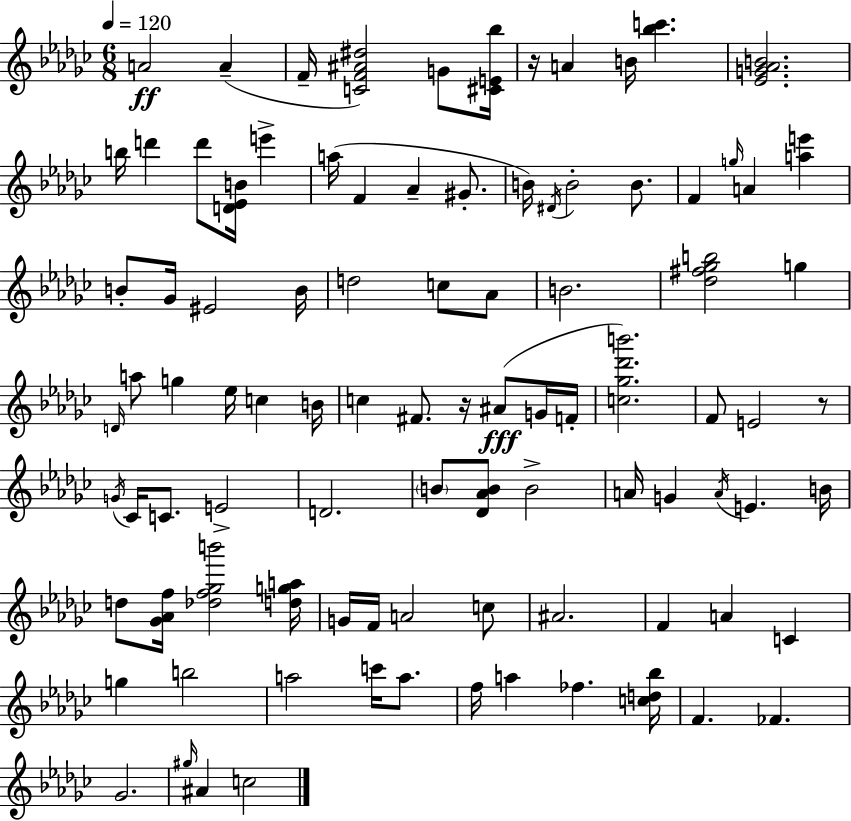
{
  \clef treble
  \numericTimeSignature
  \time 6/8
  \key ees \minor
  \tempo 4 = 120
  a'2\ff a'4--( | f'16-- <c' f' ais' dis''>2) g'8 <cis' e' bes''>16 | r16 a'4 b'16 <bes'' c'''>4. | <ees' g' aes' b'>2. | \break b''16 d'''4 d'''8 <d' ees' b'>16 e'''4-> | a''16( f'4 aes'4-- gis'8.-. | b'16) \acciaccatura { dis'16 } b'2-. b'8. | f'4 \grace { g''16 } a'4 <a'' e'''>4 | \break b'8-. ges'16 eis'2 b'16 | d''2 c''8 aes'8 | b'2. | <des'' fis'' ges'' b''>2 g''4 | \break \grace { d'16 } a''8 g''4 ees''16 c''4 b'16 | c''4 fis'8. r16 ais'8(\fff g'16 f'16-. | <c'' ges'' des''' b'''>2.) | f'8 e'2 r8 | \break \acciaccatura { g'16 } ces'16 c'8. e'2-> | d'2. | \parenthesize b'8 <des' aes' b'>8 b'2-> | a'16 g'4 \acciaccatura { a'16 } e'4. b'16 | \break d''8 <ges' aes' f''>16 <des'' f'' ges'' b'''>2 <d'' g'' a''>16 | g'16 f'16 a'2 c''8 | ais'2. | f'4 a'4 c'4 | \break g''4 b''2 | a''2 c'''16 a''8. | f''16 a''4 fes''4. <c'' d'' bes''>16 | f'4. fes'4. | \break ges'2. | \grace { gis''16 } ais'4 c''2 | \bar "|."
}